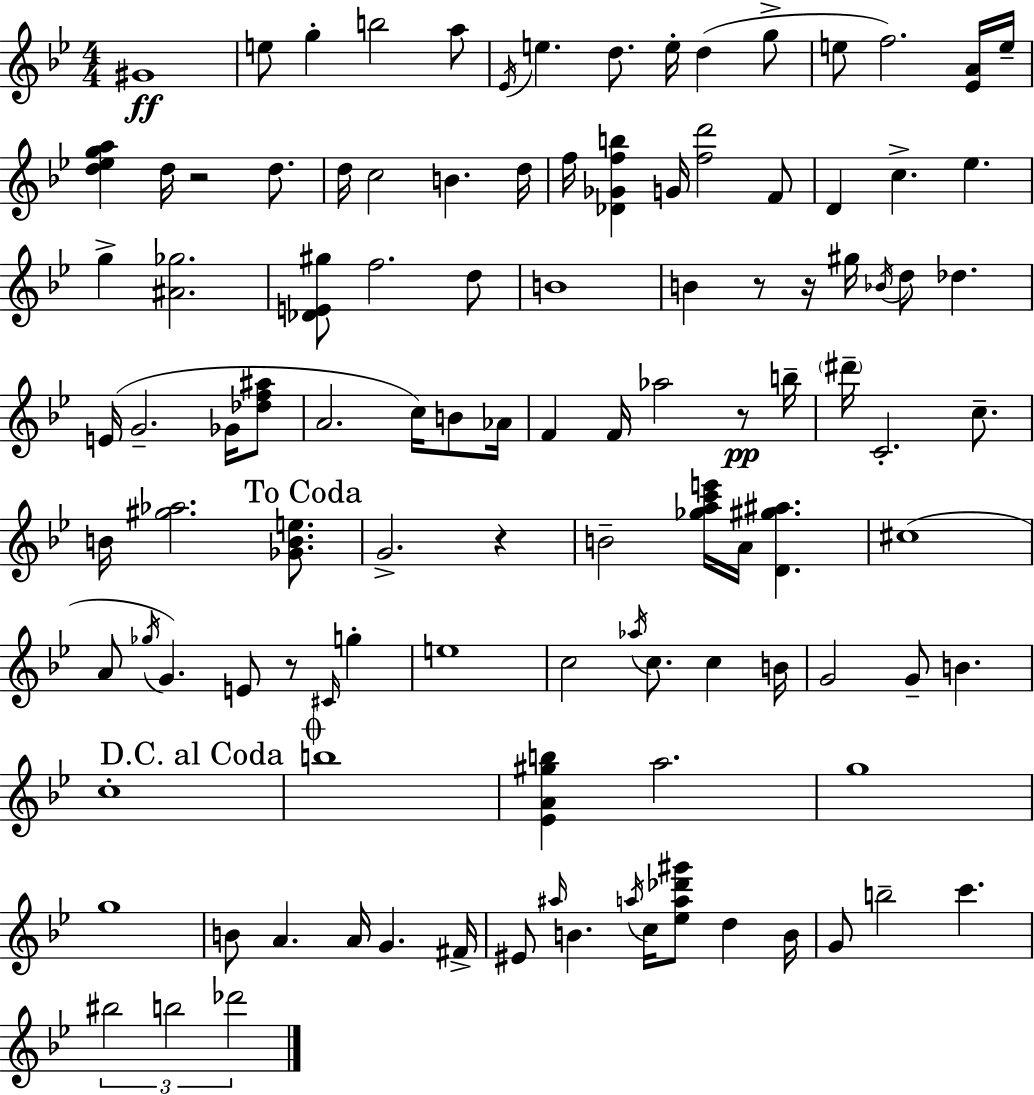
{
  \clef treble
  \numericTimeSignature
  \time 4/4
  \key g \minor
  gis'1\ff | e''8 g''4-. b''2 a''8 | \acciaccatura { ees'16 } e''4. d''8. e''16-. d''4( g''8-> | e''8 f''2.) <ees' a'>16 e''16-- | \break <d'' ees'' g'' a''>4 d''16 r2 d''8. | d''16 c''2 b'4. d''16 | f''16 <des' ges' f'' b''>4 g'16 <f'' d'''>2 f'8 | d'4 c''4.-> ees''4. | \break g''4-> <ais' ges''>2. | <des' e' gis''>8 f''2. d''8 | b'1 | b'4 r8 r16 gis''16 \acciaccatura { bes'16 } d''8 des''4. | \break e'16( g'2.-- ges'16 <des'' f'' ais''>8 | a'2. c''16) b'8 aes'16 | f'4 f'16 aes''2 r8\pp b''16-- | \parenthesize dis'''16-- c'2.-. c''8.-- | \break b'16 <gis'' aes''>2. <ges' b' e''>8. | \once \override Score.RehearsalMark.break-visibility = #begin-of-line-invisible \once \override Score.RehearsalMark.self-alignment-X = #RIGHT \mark "To Coda" g'2.-> r4 | b'2-- <ges'' a'' c''' e'''>16 a'16 <d' gis'' ais''>4. | cis''1( | \break a'8 \acciaccatura { ges''16 } g'4.) e'8 r8 \grace { cis'16 } g''4-. | e''1 | c''2 \acciaccatura { aes''16 } c''8. c''4 b'16 | g'2 g'8-- b'4. | \break c''1-. | \once \override Score.RehearsalMark.break-visibility = #begin-of-line-invisible \once \override Score.RehearsalMark.self-alignment-X = #RIGHT \mark "D.C. al Coda" <>^\markup { \musicglyph "scripts.coda" } b''1 | <ees' a' gis'' b''>4 a''2. | g''1 | \break g''1 | b'8 a'4. a'16 g'4. fis'16-> | eis'8 \grace { ais''16 } b'4. \acciaccatura { a''16 } c''16 <ees'' a'' des''' gis'''>8 d''4 b'16 | g'8 b''2-- c'''4. | \break \tuplet 3/2 { bis''2 b''2 des'''2 } | \bar "|."
}